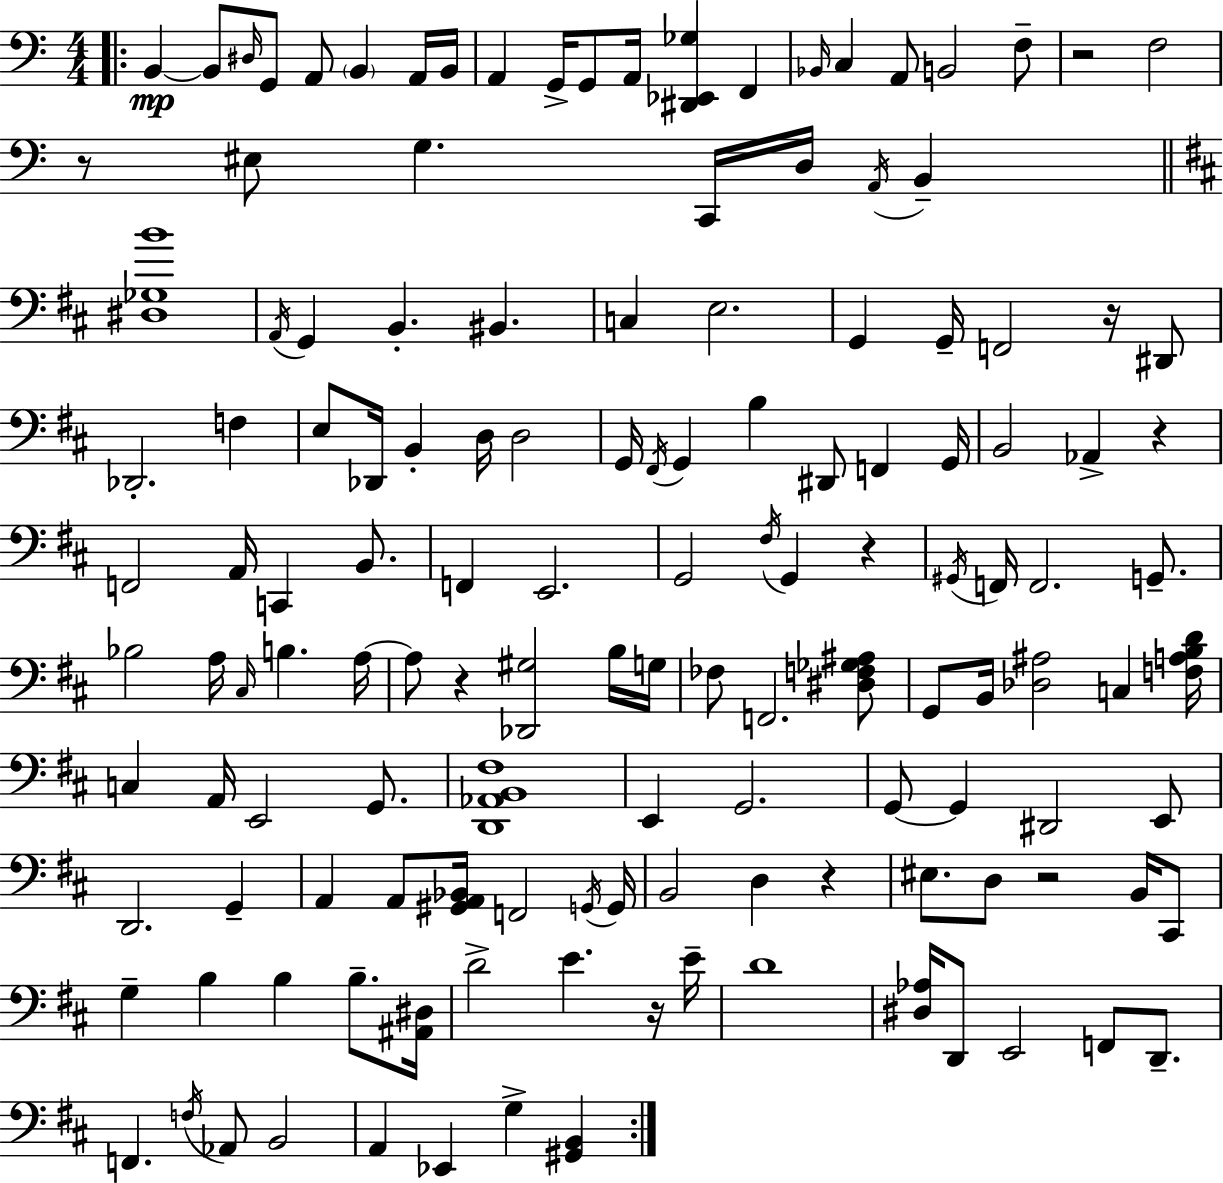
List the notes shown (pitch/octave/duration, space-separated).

B2/q B2/e {D#3/s} G2/e A2/e B2/q A2/s B2/s A2/q G2/s G2/e A2/s [D#2,Eb2,Gb3]/q F2/q {Bb2/s} C3/q A2/e B2/h F3/e R/h F3/h R/e E#3/e G3/q. C2/s D3/s {A2/s} B2/q [D#3,Gb3,B4]/w {A2/s} G2/q B2/q. B#2/q. C3/q E3/h. G2/q G2/s F2/h R/s D#2/e Db2/h. F3/q E3/e Db2/s B2/q D3/s D3/h G2/s {F#2/s} G2/q B3/q D#2/e F2/q G2/s B2/h Ab2/q R/q F2/h A2/s C2/q B2/e. F2/q E2/h. G2/h {F#3/s} G2/q R/q {G#2/s} F2/s F2/h. G2/e. Bb3/h A3/s {C#3/s} B3/q. A3/s A3/e R/q [Db2,G#3]/h B3/s G3/s Fb3/e F2/h. [D#3,F3,Gb3,A#3]/e G2/e B2/s [Db3,A#3]/h C3/q [F3,A3,B3,D4]/s C3/q A2/s E2/h G2/e. [D2,Ab2,B2,F#3]/w E2/q G2/h. G2/e G2/q D#2/h E2/e D2/h. G2/q A2/q A2/e [G#2,A2,Bb2]/s F2/h {G2/s} G2/s B2/h D3/q R/q E#3/e. D3/e R/h B2/s C#2/e G3/q B3/q B3/q B3/e. [A#2,D#3]/s D4/h E4/q. R/s E4/s D4/w [D#3,Ab3]/s D2/e E2/h F2/e D2/e. F2/q. {F3/s} Ab2/e B2/h A2/q Eb2/q G3/q [G#2,B2]/q